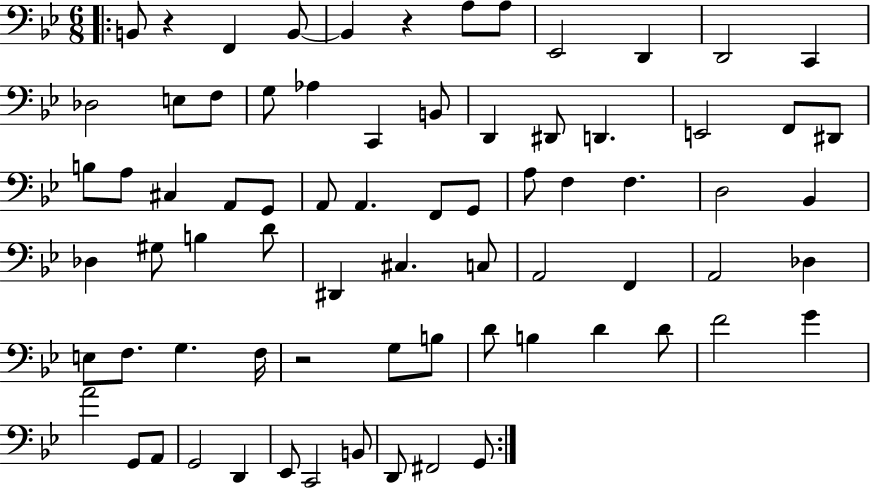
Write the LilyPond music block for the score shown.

{
  \clef bass
  \numericTimeSignature
  \time 6/8
  \key bes \major
  \repeat volta 2 { \bar ".|:" b,8 r4 f,4 b,8~ | b,4 r4 a8 a8 | ees,2 d,4 | d,2 c,4 | \break des2 e8 f8 | g8 aes4 c,4 b,8 | d,4 dis,8 d,4. | e,2 f,8 dis,8 | \break b8 a8 cis4 a,8 g,8 | a,8 a,4. f,8 g,8 | a8 f4 f4. | d2 bes,4 | \break des4 gis8 b4 d'8 | dis,4 cis4. c8 | a,2 f,4 | a,2 des4 | \break e8 f8. g4. f16 | r2 g8 b8 | d'8 b4 d'4 d'8 | f'2 g'4 | \break a'2 g,8 a,8 | g,2 d,4 | ees,8 c,2 b,8 | d,8 fis,2 g,8 | \break }
}